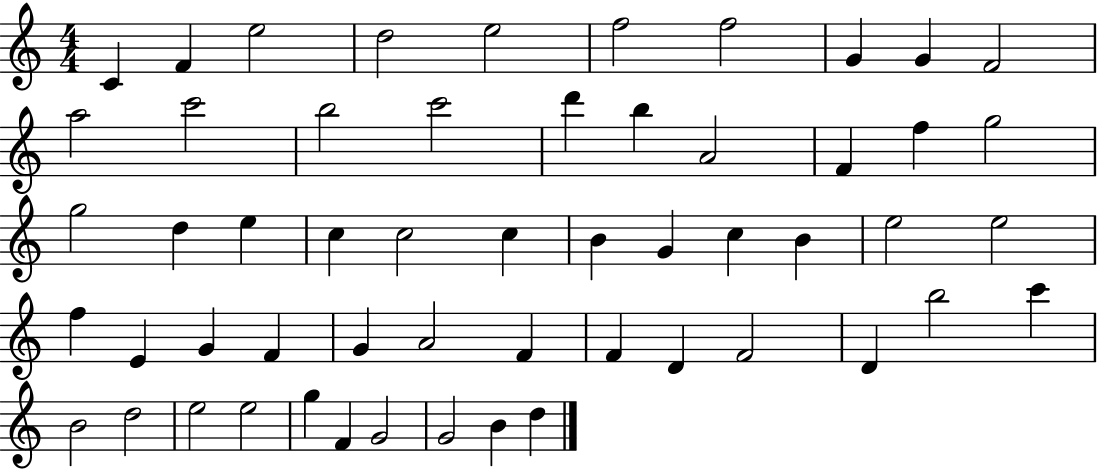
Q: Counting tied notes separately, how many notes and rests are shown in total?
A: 55